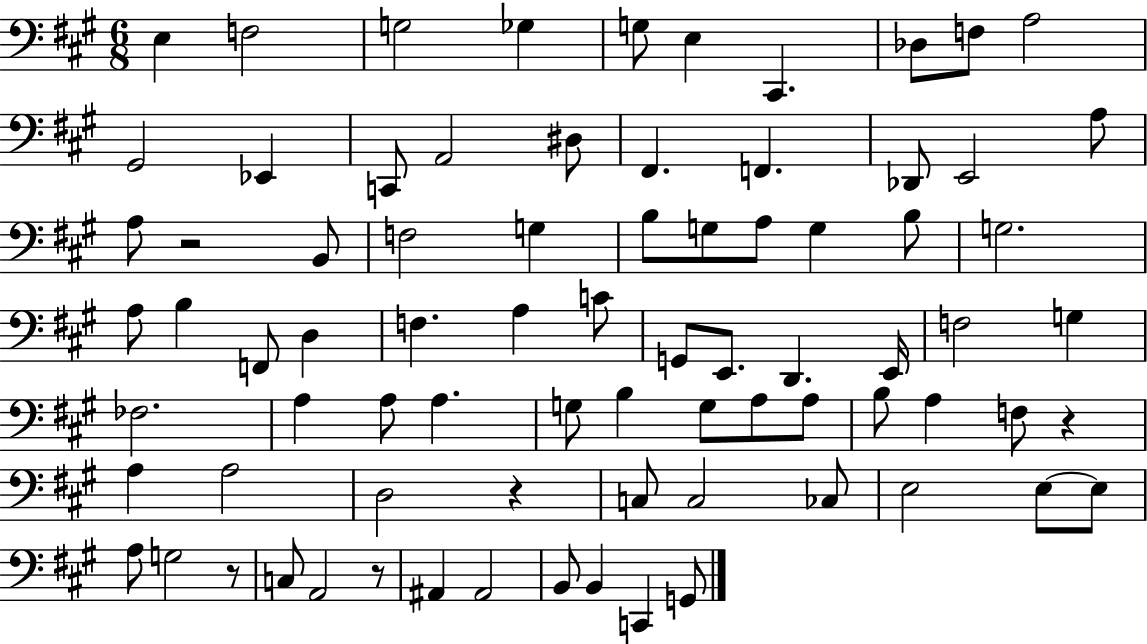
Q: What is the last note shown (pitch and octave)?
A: G2